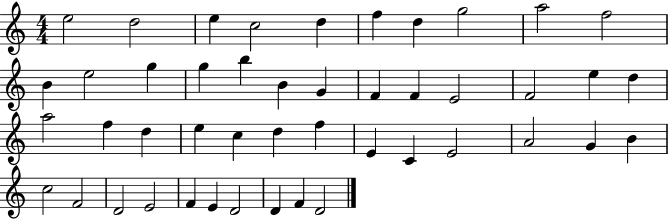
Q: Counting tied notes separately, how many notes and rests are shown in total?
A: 46